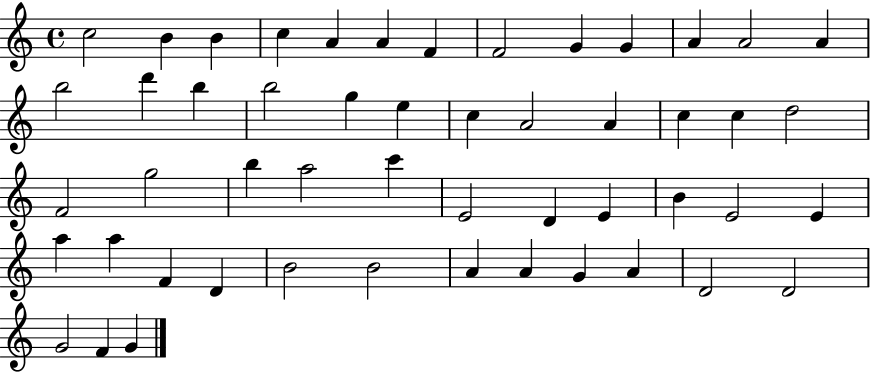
C5/h B4/q B4/q C5/q A4/q A4/q F4/q F4/h G4/q G4/q A4/q A4/h A4/q B5/h D6/q B5/q B5/h G5/q E5/q C5/q A4/h A4/q C5/q C5/q D5/h F4/h G5/h B5/q A5/h C6/q E4/h D4/q E4/q B4/q E4/h E4/q A5/q A5/q F4/q D4/q B4/h B4/h A4/q A4/q G4/q A4/q D4/h D4/h G4/h F4/q G4/q